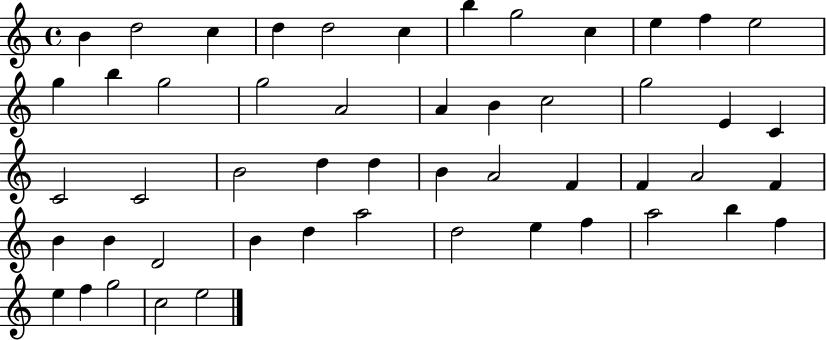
B4/q D5/h C5/q D5/q D5/h C5/q B5/q G5/h C5/q E5/q F5/q E5/h G5/q B5/q G5/h G5/h A4/h A4/q B4/q C5/h G5/h E4/q C4/q C4/h C4/h B4/h D5/q D5/q B4/q A4/h F4/q F4/q A4/h F4/q B4/q B4/q D4/h B4/q D5/q A5/h D5/h E5/q F5/q A5/h B5/q F5/q E5/q F5/q G5/h C5/h E5/h